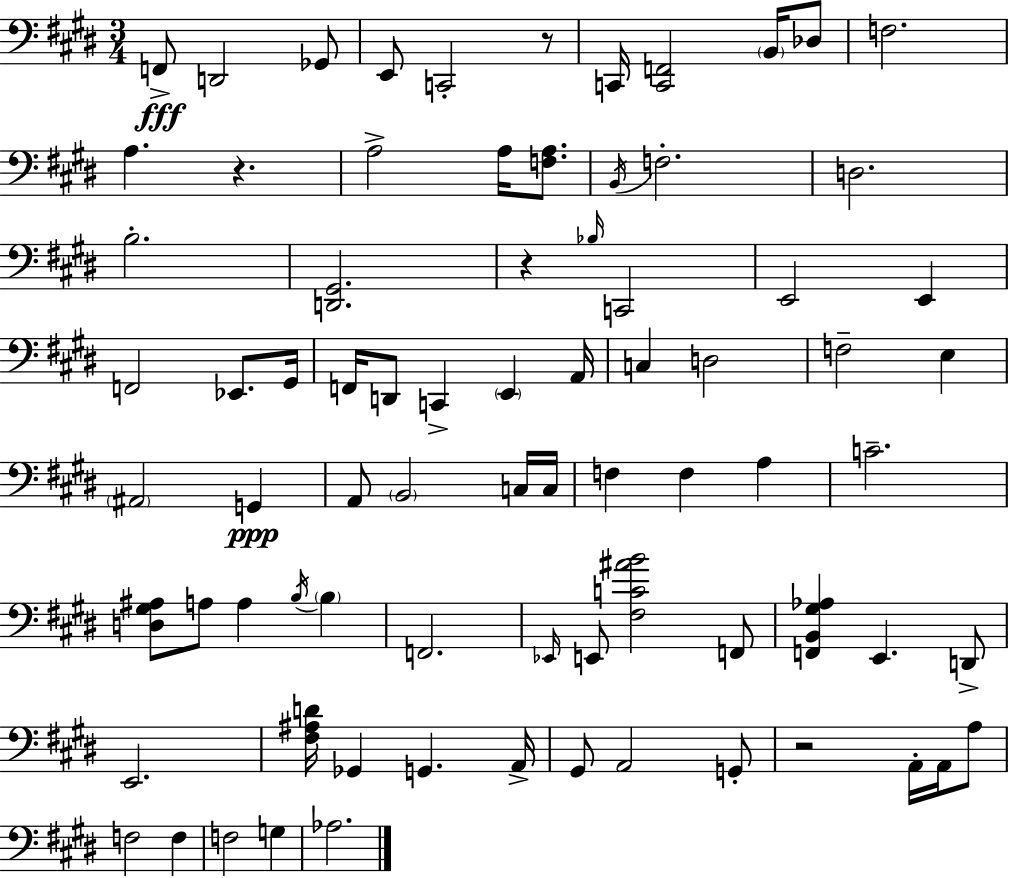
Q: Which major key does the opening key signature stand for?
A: E major